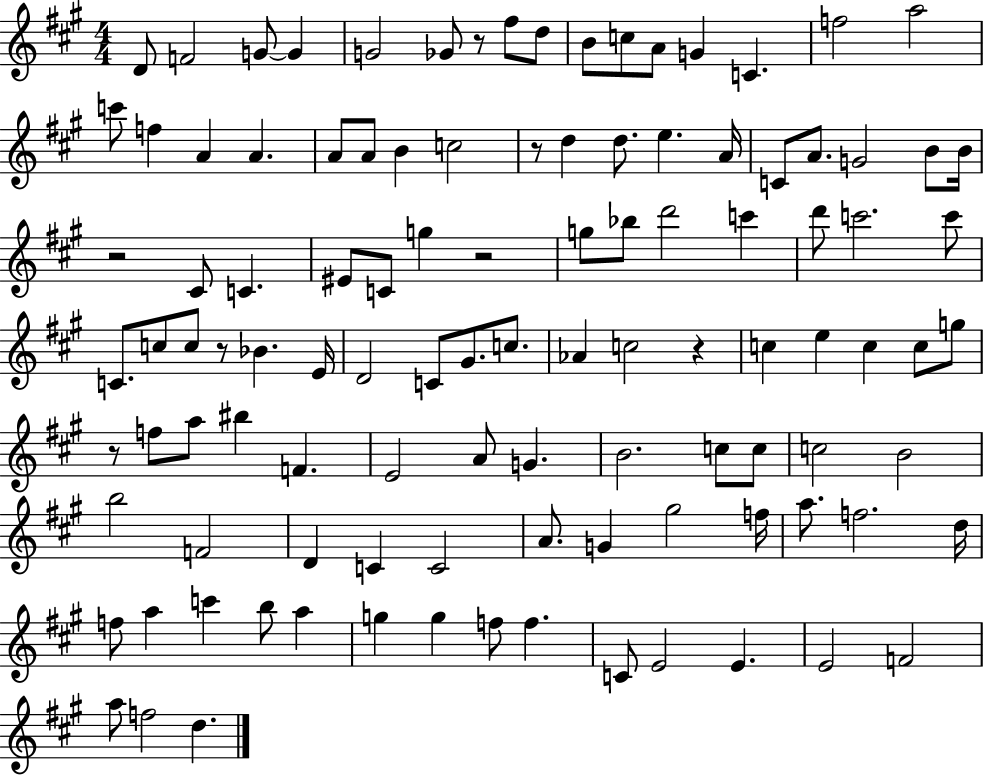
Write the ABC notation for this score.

X:1
T:
M:4/4
L:1/8
K:A
D =F4 =G- =G2 | =G4 _G z f d | B =c A =G2 =C3 | =f4 a4 |
=c' =f2 A2 A3 | A A B2 =c4 | z d2 d3/2 e3 A/2 | =C A3/2 =G4 B B/2 |
z4 C =C3 | ^E =C =g2 z4 | =g _b d'4 =c'2 | d' =c'6 =c' |
=C3/2 =c =c z _B3 E/2 | D4 =C G3/2 =c3/2 | _A2 =c4 z2 | =c2 e2 =c2 =c =g |
z =f a ^b2 =F3 | E4 A =G3 | B6 =c =c | =c4 B4 |
b4 =F4 | D2 =C2 =C4 | A3/2 =G2 ^g4 =f/2 | a3/2 =f6 d/2 |
=f a2 =c'2 b a2 | =g2 =g2 =f =f3 | =C E4 E3 | E4 =F4 |
a =f4 d3 |]